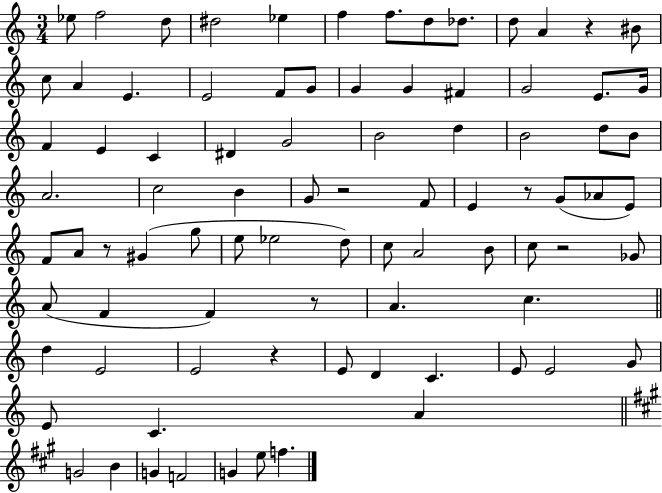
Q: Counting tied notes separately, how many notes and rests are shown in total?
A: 86